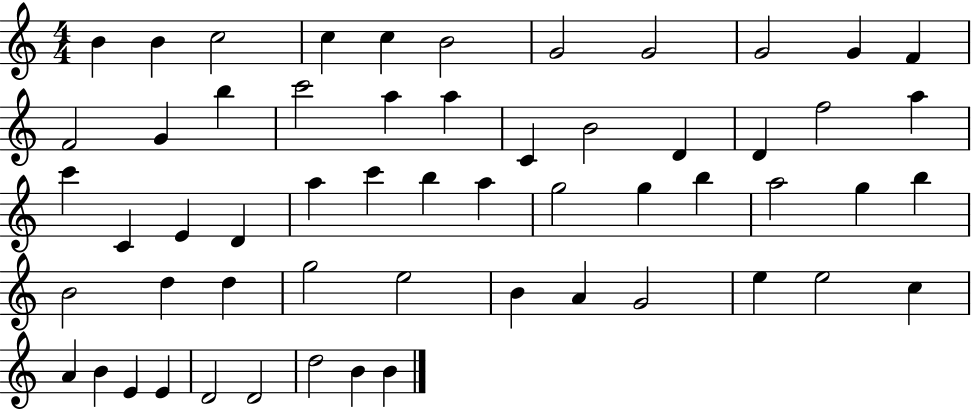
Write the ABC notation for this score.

X:1
T:
M:4/4
L:1/8
K:C
B2 B2 c4 | c2 c2 B4 | G4 G4 | G4 G2 F2 |
F4 G2 b2 | c'4 a2 a2 | C2 B4 D2 | D2 f4 a2 |
c'2 C2 E2 D2 | a2 c'2 b2 a2 | g4 g2 b2 | a4 g2 b2 |
B4 d2 d2 | g4 e4 | B2 A2 G4 | e2 e4 c2 |
A2 B2 E2 E2 | D4 D4 | d4 B2 B2 |]